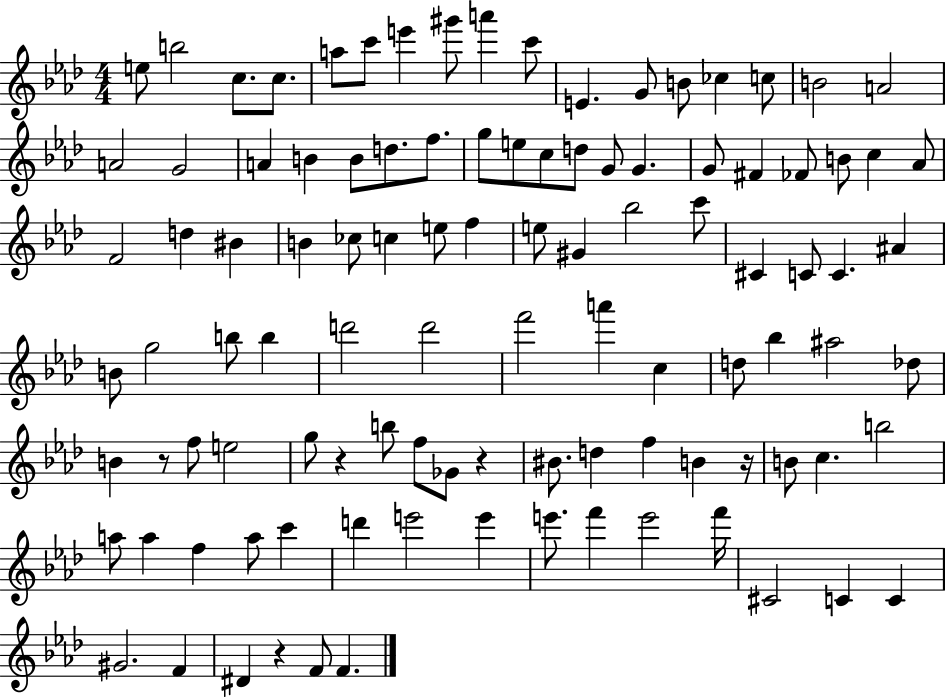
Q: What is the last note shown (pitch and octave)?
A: F4